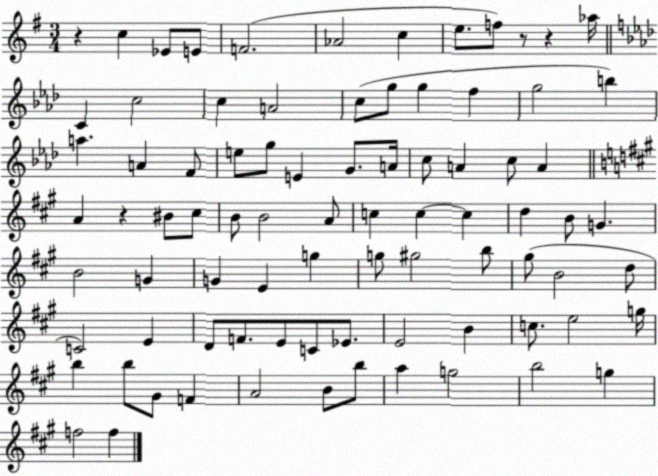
X:1
T:
M:3/4
L:1/8
K:G
z2 c2 _E =E | (=F6 | _A4 c2 | e3/2 =f) z z2 _a/2 ||
K:Fm
C2 c4 | c2 =A4 | (c g g2 f2 | g4 =b2) |
=a3 =A2 F | =e g =E2 G3/2 =A/2 | c =A2 c =A2 ||
K:A
A2 z2 ^B c | B B4 A | =c2 =c2- =c2 | d2 B =G3 |
B4 =G2 | =G2 E2 =g2 | =g ^g4 b | (g B4 d |
=C4) E2 | D =F3/2 E =C _E3/2 | E4 B2 | =c3/2 e4 =g/2 |
b2 b G =F2 | A4 B b | a2 =g4 | b4 =g2 |
=f4 =f2 |]